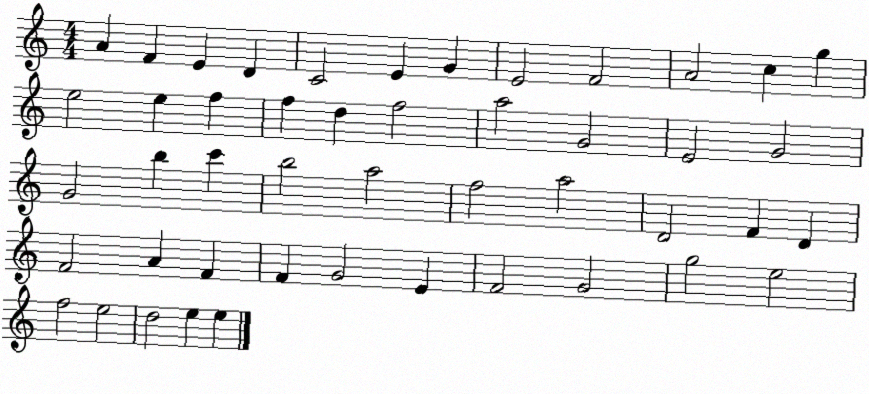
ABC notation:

X:1
T:
M:4/4
L:1/8
K:C
A2 F2 E2 D2 | C4 E2 G2 | E4 F4 | A4 c2 g2 |
e4 e2 f2 | f2 d2 f4 | a4 G4 | E4 G4 |
G4 b2 c'2 | b4 a4 | f4 a4 | D4 F2 D2 |
F4 A2 F2 | F2 G4 E2 | F4 G4 | g4 e4 |
f4 e4 | d4 e2 e2 |]